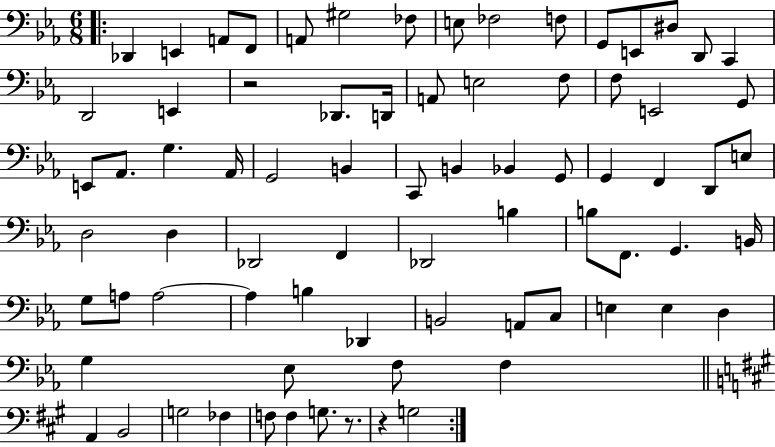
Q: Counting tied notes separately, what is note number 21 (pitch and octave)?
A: E3